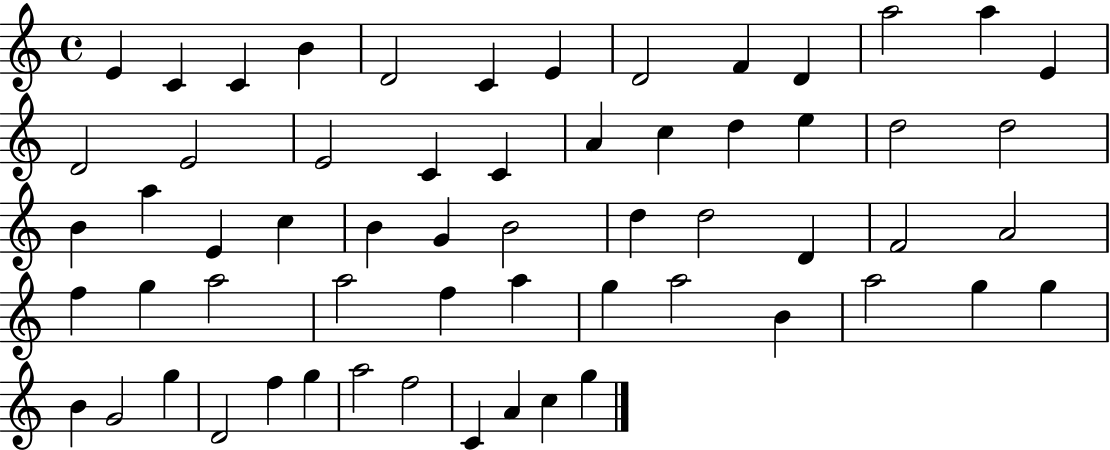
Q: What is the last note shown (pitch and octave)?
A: G5